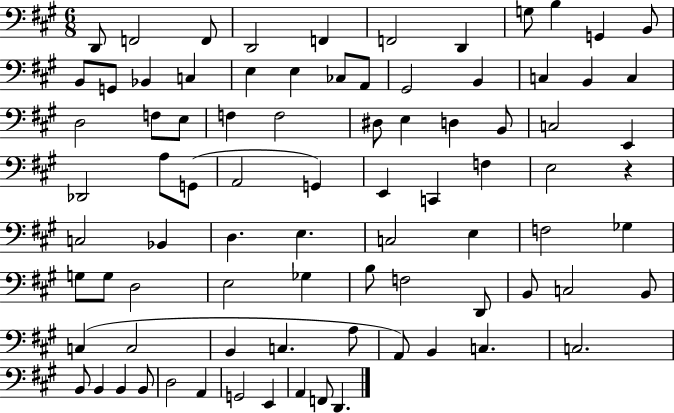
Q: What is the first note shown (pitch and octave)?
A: D2